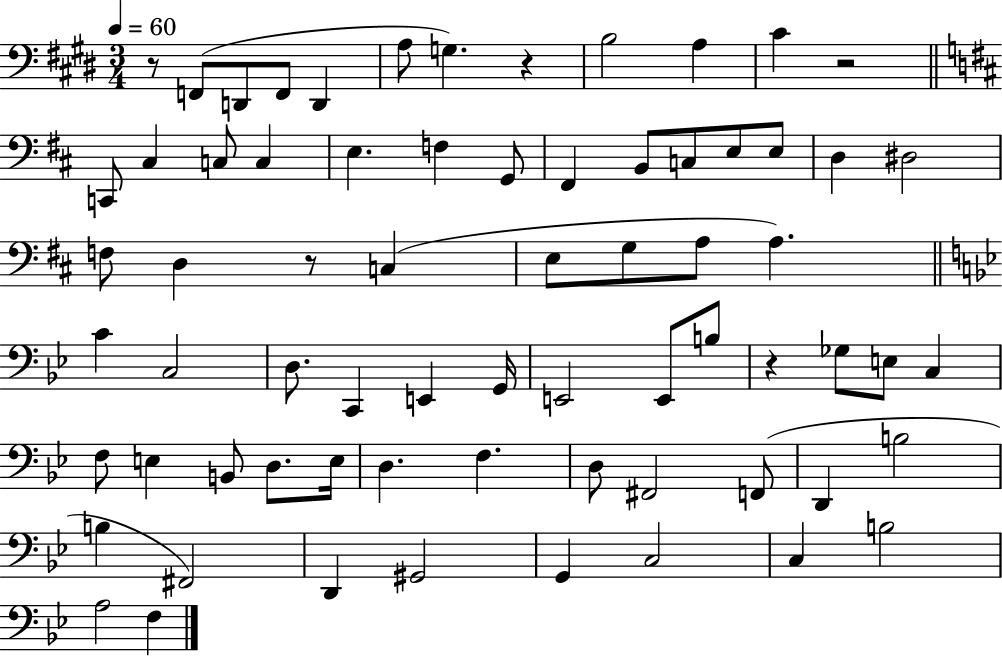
X:1
T:
M:3/4
L:1/8
Q:1/4=60
K:E clef=bass
z (=F,, =D,, =F,, =D,,2 | A, =G,3) z2 | B,4 A,2 | C2 z4 ||
K:D clef=bass
=C,, ^C,2 =C, =C,2 | E,3 =F,2 G,, | F,,2 B,, =C, E, E, | D,2 ^D,4 |
=F, D,2 z (=C,2 | E, G, A, A,3) ||
K:Bb clef=bass
C2 C,4 | D,3/2 C,,2 =E,,2 G,,/2 | =E,,4 =E,, =B, | z2 _G, =E, C,2 |
F, =E,2 =B,, D,3/2 =E,/2 | D,3 F,3 | D, ^F,,4 (=F,, | D,,2 =B,4 |
=B,2 ^F,,4) | D,,2 ^G,,4 | G,,2 C,4 | C,2 =B,4 |
A,4 F,2 |]